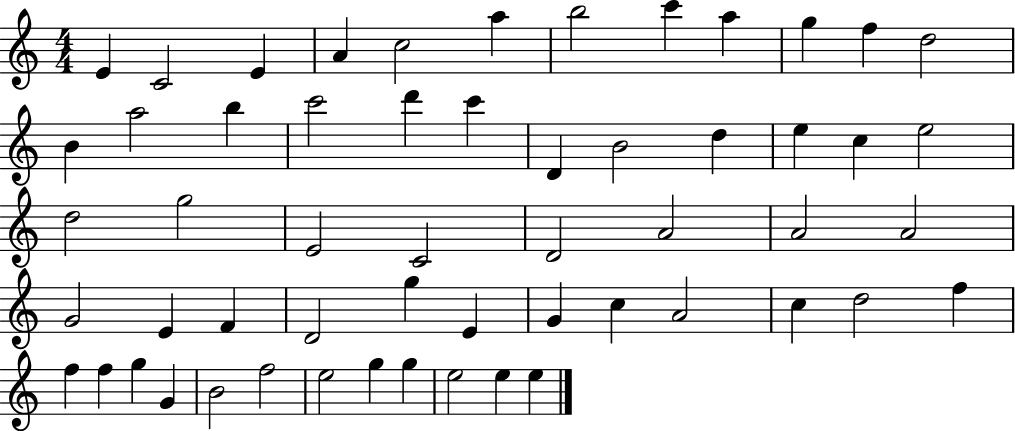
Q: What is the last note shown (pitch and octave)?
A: E5